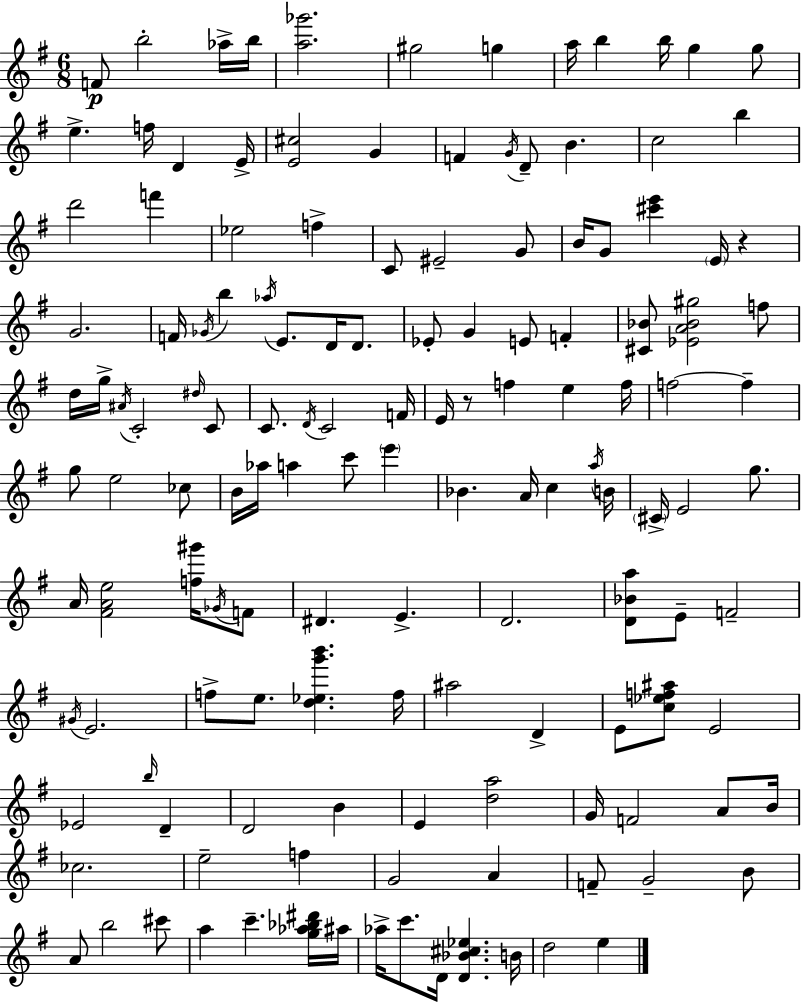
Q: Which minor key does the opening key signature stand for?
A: E minor